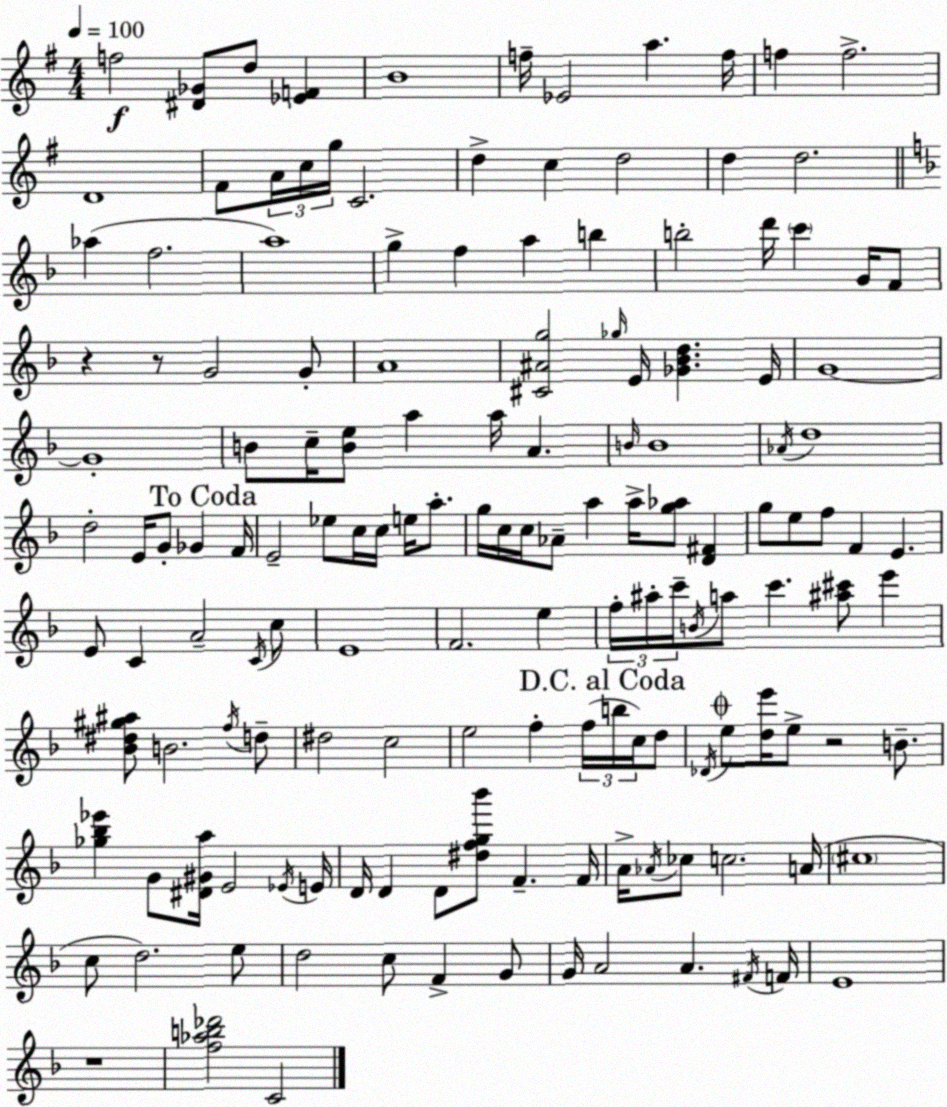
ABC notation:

X:1
T:
M:4/4
L:1/8
Q:1/4=100
K:Em
!f!=f4 [^D_G] =d [_E=F]2 | B8 | !tenuto!=f/2 _E4 a3 =f/2 | =f2 !accent!=f6 |
D8 | F (3A/2 c/2 g/2 C6 | !accent!d2 c2 d4 | d2 d6 ||
K:F
(_a2 f6 | a8) | !accent!g2 f2 a2 =b2 | .=b4 d'/2 c'2 G/2 F |
z2 z G4 .G | A8 | [^C^Ag]4 {_g/2} E/2 [_GBd]3 E/2 | G8- |
.G8 | =B !tenuto!c/2 [=Be] a2 a/2 A3 | {=B/2} =B8 | {/_A/2} d8 |
.d4 E/2 .G _G2 F/2 "^To Coda"| !tenuto!E4 _e c/2 c/2 =e/2 .a3/2 | g/2 c/2 c/2 !tenuto!_A =a2 !accent!=a/2 [g_a] [D^F]2 | g e f F2 E3 |
E C2 !tenuto!A4 {/C/2} c | E8 | F6 e2 | (3.f/2 .^a/2 !tenuto!c'/2 {/=B/2} =a c'3 [^a^c'] e'2 |
[B^d^g^a] =B6 {/f/2} !tenuto!=d | ^d4 c4 | e4 .f2 (3(f/2 =b/2 c/2) d "^D.C. al Coda"| {/_D/2} !coda!e [=de']/2 !accent!e z4 !tenuto!=B3/2 |
[_gb_e']2 =G [^D^Ga]/2 =E4 {/_E/2} =E/2 | D/2 D2 D [^dfgb'] !tenuto!F3 F/2 | !accent!A/2 {/_A/2} _c =c6 (=A/2 | ^c8 |
c d6) e | d4 c !accent!F2 G | G/2 A4 A3 {/^F/2} =F/2 | E8 |
z8 | [f_a=b_d']4 C4 |]